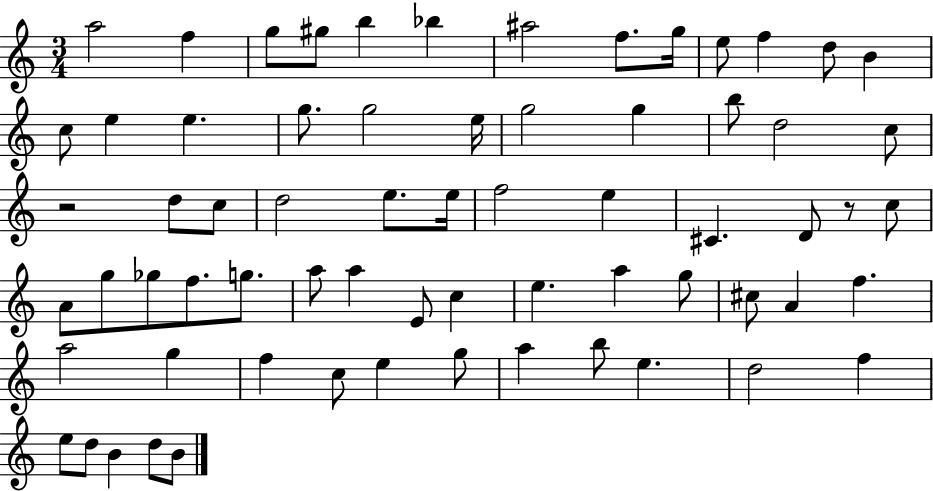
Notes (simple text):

A5/h F5/q G5/e G#5/e B5/q Bb5/q A#5/h F5/e. G5/s E5/e F5/q D5/e B4/q C5/e E5/q E5/q. G5/e. G5/h E5/s G5/h G5/q B5/e D5/h C5/e R/h D5/e C5/e D5/h E5/e. E5/s F5/h E5/q C#4/q. D4/e R/e C5/e A4/e G5/e Gb5/e F5/e. G5/e. A5/e A5/q E4/e C5/q E5/q. A5/q G5/e C#5/e A4/q F5/q. A5/h G5/q F5/q C5/e E5/q G5/e A5/q B5/e E5/q. D5/h F5/q E5/e D5/e B4/q D5/e B4/e